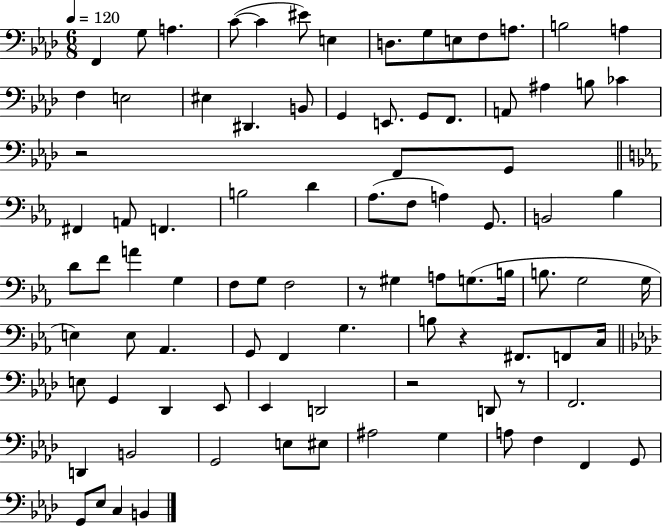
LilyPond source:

{
  \clef bass
  \numericTimeSignature
  \time 6/8
  \key aes \major
  \tempo 4 = 120
  f,4 g8 a4. | c'8~( c'4 eis'8) e4 | d8. g8 e8 f8 a8. | b2 a4 | \break f4 e2 | eis4 dis,4. b,8 | g,4 e,8. g,8 f,8. | a,8 ais4 b8 ces'4 | \break r2 f,8 g,8 | \bar "||" \break \key ees \major fis,4 a,8 f,4. | b2 d'4 | aes8.( f8 a4) g,8. | b,2 bes4 | \break d'8 f'8 a'4 g4 | f8 g8 f2 | r8 gis4 a8 g8.( b16 | b8. g2 g16 | \break e4) e8 aes,4. | g,8 f,4 g4. | b8 r4 fis,8. f,8 c16 | \bar "||" \break \key f \minor e8 g,4 des,4 ees,8 | ees,4 d,2 | r2 d,8 r8 | f,2. | \break d,4 b,2 | g,2 e8 eis8 | ais2 g4 | a8 f4 f,4 g,8 | \break g,8 ees8 c4 b,4 | \bar "|."
}